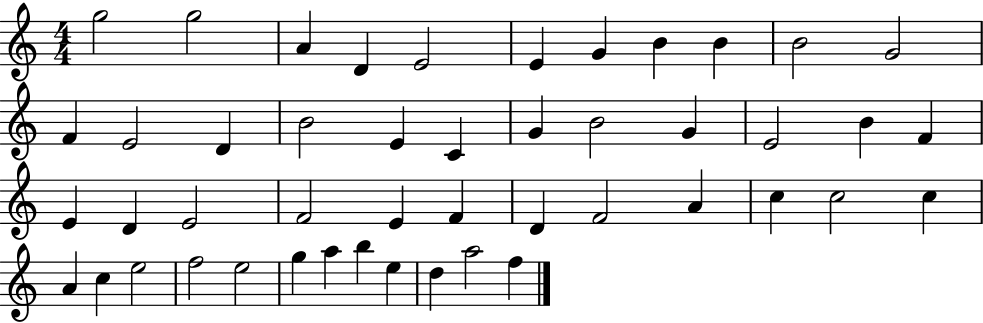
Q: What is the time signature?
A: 4/4